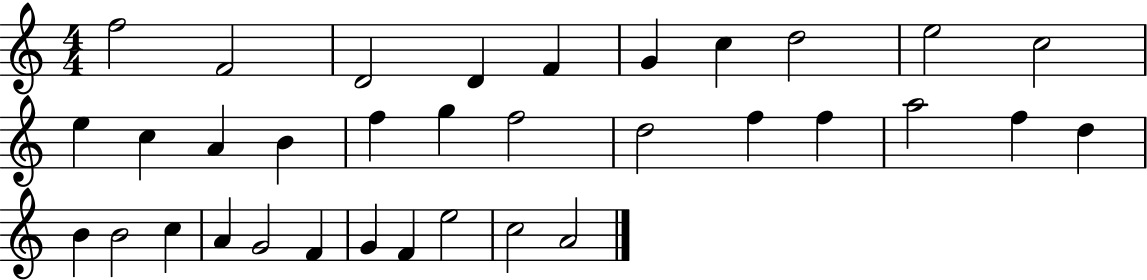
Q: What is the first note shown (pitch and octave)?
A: F5